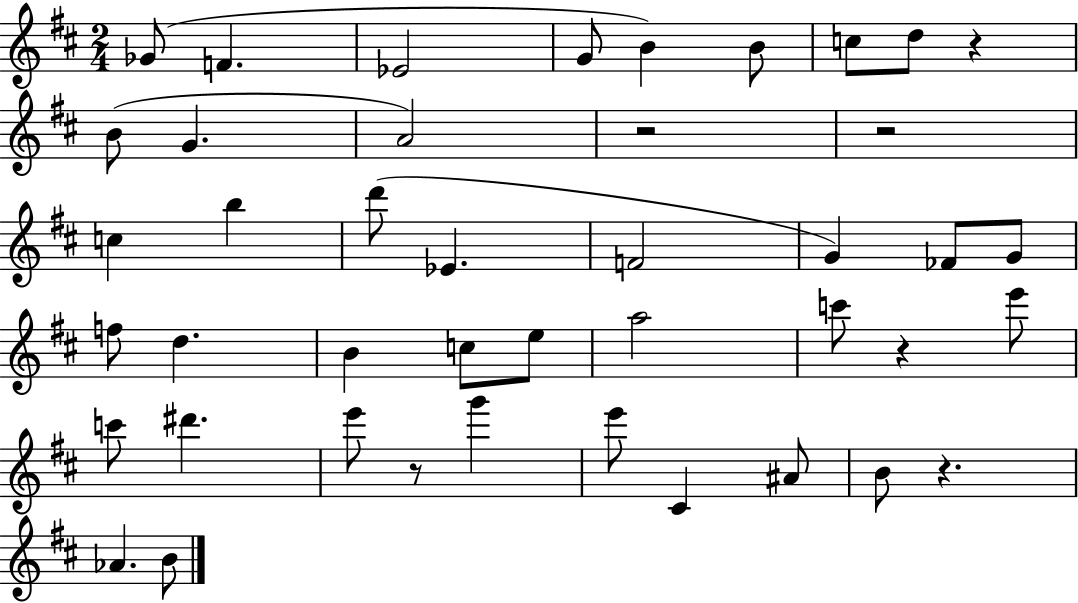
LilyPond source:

{
  \clef treble
  \numericTimeSignature
  \time 2/4
  \key d \major
  ges'8( f'4. | ees'2 | g'8 b'4) b'8 | c''8 d''8 r4 | \break b'8( g'4. | a'2) | r2 | r2 | \break c''4 b''4 | d'''8( ees'4. | f'2 | g'4) fes'8 g'8 | \break f''8 d''4. | b'4 c''8 e''8 | a''2 | c'''8 r4 e'''8 | \break c'''8 dis'''4. | e'''8 r8 g'''4 | e'''8 cis'4 ais'8 | b'8 r4. | \break aes'4. b'8 | \bar "|."
}